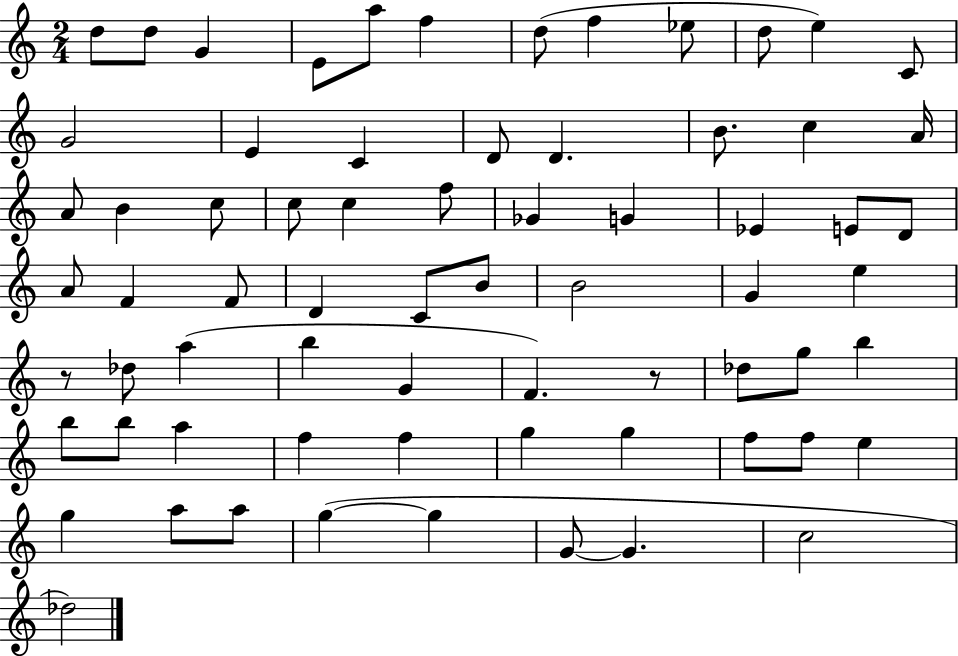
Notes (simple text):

D5/e D5/e G4/q E4/e A5/e F5/q D5/e F5/q Eb5/e D5/e E5/q C4/e G4/h E4/q C4/q D4/e D4/q. B4/e. C5/q A4/s A4/e B4/q C5/e C5/e C5/q F5/e Gb4/q G4/q Eb4/q E4/e D4/e A4/e F4/q F4/e D4/q C4/e B4/e B4/h G4/q E5/q R/e Db5/e A5/q B5/q G4/q F4/q. R/e Db5/e G5/e B5/q B5/e B5/e A5/q F5/q F5/q G5/q G5/q F5/e F5/e E5/q G5/q A5/e A5/e G5/q G5/q G4/e G4/q. C5/h Db5/h